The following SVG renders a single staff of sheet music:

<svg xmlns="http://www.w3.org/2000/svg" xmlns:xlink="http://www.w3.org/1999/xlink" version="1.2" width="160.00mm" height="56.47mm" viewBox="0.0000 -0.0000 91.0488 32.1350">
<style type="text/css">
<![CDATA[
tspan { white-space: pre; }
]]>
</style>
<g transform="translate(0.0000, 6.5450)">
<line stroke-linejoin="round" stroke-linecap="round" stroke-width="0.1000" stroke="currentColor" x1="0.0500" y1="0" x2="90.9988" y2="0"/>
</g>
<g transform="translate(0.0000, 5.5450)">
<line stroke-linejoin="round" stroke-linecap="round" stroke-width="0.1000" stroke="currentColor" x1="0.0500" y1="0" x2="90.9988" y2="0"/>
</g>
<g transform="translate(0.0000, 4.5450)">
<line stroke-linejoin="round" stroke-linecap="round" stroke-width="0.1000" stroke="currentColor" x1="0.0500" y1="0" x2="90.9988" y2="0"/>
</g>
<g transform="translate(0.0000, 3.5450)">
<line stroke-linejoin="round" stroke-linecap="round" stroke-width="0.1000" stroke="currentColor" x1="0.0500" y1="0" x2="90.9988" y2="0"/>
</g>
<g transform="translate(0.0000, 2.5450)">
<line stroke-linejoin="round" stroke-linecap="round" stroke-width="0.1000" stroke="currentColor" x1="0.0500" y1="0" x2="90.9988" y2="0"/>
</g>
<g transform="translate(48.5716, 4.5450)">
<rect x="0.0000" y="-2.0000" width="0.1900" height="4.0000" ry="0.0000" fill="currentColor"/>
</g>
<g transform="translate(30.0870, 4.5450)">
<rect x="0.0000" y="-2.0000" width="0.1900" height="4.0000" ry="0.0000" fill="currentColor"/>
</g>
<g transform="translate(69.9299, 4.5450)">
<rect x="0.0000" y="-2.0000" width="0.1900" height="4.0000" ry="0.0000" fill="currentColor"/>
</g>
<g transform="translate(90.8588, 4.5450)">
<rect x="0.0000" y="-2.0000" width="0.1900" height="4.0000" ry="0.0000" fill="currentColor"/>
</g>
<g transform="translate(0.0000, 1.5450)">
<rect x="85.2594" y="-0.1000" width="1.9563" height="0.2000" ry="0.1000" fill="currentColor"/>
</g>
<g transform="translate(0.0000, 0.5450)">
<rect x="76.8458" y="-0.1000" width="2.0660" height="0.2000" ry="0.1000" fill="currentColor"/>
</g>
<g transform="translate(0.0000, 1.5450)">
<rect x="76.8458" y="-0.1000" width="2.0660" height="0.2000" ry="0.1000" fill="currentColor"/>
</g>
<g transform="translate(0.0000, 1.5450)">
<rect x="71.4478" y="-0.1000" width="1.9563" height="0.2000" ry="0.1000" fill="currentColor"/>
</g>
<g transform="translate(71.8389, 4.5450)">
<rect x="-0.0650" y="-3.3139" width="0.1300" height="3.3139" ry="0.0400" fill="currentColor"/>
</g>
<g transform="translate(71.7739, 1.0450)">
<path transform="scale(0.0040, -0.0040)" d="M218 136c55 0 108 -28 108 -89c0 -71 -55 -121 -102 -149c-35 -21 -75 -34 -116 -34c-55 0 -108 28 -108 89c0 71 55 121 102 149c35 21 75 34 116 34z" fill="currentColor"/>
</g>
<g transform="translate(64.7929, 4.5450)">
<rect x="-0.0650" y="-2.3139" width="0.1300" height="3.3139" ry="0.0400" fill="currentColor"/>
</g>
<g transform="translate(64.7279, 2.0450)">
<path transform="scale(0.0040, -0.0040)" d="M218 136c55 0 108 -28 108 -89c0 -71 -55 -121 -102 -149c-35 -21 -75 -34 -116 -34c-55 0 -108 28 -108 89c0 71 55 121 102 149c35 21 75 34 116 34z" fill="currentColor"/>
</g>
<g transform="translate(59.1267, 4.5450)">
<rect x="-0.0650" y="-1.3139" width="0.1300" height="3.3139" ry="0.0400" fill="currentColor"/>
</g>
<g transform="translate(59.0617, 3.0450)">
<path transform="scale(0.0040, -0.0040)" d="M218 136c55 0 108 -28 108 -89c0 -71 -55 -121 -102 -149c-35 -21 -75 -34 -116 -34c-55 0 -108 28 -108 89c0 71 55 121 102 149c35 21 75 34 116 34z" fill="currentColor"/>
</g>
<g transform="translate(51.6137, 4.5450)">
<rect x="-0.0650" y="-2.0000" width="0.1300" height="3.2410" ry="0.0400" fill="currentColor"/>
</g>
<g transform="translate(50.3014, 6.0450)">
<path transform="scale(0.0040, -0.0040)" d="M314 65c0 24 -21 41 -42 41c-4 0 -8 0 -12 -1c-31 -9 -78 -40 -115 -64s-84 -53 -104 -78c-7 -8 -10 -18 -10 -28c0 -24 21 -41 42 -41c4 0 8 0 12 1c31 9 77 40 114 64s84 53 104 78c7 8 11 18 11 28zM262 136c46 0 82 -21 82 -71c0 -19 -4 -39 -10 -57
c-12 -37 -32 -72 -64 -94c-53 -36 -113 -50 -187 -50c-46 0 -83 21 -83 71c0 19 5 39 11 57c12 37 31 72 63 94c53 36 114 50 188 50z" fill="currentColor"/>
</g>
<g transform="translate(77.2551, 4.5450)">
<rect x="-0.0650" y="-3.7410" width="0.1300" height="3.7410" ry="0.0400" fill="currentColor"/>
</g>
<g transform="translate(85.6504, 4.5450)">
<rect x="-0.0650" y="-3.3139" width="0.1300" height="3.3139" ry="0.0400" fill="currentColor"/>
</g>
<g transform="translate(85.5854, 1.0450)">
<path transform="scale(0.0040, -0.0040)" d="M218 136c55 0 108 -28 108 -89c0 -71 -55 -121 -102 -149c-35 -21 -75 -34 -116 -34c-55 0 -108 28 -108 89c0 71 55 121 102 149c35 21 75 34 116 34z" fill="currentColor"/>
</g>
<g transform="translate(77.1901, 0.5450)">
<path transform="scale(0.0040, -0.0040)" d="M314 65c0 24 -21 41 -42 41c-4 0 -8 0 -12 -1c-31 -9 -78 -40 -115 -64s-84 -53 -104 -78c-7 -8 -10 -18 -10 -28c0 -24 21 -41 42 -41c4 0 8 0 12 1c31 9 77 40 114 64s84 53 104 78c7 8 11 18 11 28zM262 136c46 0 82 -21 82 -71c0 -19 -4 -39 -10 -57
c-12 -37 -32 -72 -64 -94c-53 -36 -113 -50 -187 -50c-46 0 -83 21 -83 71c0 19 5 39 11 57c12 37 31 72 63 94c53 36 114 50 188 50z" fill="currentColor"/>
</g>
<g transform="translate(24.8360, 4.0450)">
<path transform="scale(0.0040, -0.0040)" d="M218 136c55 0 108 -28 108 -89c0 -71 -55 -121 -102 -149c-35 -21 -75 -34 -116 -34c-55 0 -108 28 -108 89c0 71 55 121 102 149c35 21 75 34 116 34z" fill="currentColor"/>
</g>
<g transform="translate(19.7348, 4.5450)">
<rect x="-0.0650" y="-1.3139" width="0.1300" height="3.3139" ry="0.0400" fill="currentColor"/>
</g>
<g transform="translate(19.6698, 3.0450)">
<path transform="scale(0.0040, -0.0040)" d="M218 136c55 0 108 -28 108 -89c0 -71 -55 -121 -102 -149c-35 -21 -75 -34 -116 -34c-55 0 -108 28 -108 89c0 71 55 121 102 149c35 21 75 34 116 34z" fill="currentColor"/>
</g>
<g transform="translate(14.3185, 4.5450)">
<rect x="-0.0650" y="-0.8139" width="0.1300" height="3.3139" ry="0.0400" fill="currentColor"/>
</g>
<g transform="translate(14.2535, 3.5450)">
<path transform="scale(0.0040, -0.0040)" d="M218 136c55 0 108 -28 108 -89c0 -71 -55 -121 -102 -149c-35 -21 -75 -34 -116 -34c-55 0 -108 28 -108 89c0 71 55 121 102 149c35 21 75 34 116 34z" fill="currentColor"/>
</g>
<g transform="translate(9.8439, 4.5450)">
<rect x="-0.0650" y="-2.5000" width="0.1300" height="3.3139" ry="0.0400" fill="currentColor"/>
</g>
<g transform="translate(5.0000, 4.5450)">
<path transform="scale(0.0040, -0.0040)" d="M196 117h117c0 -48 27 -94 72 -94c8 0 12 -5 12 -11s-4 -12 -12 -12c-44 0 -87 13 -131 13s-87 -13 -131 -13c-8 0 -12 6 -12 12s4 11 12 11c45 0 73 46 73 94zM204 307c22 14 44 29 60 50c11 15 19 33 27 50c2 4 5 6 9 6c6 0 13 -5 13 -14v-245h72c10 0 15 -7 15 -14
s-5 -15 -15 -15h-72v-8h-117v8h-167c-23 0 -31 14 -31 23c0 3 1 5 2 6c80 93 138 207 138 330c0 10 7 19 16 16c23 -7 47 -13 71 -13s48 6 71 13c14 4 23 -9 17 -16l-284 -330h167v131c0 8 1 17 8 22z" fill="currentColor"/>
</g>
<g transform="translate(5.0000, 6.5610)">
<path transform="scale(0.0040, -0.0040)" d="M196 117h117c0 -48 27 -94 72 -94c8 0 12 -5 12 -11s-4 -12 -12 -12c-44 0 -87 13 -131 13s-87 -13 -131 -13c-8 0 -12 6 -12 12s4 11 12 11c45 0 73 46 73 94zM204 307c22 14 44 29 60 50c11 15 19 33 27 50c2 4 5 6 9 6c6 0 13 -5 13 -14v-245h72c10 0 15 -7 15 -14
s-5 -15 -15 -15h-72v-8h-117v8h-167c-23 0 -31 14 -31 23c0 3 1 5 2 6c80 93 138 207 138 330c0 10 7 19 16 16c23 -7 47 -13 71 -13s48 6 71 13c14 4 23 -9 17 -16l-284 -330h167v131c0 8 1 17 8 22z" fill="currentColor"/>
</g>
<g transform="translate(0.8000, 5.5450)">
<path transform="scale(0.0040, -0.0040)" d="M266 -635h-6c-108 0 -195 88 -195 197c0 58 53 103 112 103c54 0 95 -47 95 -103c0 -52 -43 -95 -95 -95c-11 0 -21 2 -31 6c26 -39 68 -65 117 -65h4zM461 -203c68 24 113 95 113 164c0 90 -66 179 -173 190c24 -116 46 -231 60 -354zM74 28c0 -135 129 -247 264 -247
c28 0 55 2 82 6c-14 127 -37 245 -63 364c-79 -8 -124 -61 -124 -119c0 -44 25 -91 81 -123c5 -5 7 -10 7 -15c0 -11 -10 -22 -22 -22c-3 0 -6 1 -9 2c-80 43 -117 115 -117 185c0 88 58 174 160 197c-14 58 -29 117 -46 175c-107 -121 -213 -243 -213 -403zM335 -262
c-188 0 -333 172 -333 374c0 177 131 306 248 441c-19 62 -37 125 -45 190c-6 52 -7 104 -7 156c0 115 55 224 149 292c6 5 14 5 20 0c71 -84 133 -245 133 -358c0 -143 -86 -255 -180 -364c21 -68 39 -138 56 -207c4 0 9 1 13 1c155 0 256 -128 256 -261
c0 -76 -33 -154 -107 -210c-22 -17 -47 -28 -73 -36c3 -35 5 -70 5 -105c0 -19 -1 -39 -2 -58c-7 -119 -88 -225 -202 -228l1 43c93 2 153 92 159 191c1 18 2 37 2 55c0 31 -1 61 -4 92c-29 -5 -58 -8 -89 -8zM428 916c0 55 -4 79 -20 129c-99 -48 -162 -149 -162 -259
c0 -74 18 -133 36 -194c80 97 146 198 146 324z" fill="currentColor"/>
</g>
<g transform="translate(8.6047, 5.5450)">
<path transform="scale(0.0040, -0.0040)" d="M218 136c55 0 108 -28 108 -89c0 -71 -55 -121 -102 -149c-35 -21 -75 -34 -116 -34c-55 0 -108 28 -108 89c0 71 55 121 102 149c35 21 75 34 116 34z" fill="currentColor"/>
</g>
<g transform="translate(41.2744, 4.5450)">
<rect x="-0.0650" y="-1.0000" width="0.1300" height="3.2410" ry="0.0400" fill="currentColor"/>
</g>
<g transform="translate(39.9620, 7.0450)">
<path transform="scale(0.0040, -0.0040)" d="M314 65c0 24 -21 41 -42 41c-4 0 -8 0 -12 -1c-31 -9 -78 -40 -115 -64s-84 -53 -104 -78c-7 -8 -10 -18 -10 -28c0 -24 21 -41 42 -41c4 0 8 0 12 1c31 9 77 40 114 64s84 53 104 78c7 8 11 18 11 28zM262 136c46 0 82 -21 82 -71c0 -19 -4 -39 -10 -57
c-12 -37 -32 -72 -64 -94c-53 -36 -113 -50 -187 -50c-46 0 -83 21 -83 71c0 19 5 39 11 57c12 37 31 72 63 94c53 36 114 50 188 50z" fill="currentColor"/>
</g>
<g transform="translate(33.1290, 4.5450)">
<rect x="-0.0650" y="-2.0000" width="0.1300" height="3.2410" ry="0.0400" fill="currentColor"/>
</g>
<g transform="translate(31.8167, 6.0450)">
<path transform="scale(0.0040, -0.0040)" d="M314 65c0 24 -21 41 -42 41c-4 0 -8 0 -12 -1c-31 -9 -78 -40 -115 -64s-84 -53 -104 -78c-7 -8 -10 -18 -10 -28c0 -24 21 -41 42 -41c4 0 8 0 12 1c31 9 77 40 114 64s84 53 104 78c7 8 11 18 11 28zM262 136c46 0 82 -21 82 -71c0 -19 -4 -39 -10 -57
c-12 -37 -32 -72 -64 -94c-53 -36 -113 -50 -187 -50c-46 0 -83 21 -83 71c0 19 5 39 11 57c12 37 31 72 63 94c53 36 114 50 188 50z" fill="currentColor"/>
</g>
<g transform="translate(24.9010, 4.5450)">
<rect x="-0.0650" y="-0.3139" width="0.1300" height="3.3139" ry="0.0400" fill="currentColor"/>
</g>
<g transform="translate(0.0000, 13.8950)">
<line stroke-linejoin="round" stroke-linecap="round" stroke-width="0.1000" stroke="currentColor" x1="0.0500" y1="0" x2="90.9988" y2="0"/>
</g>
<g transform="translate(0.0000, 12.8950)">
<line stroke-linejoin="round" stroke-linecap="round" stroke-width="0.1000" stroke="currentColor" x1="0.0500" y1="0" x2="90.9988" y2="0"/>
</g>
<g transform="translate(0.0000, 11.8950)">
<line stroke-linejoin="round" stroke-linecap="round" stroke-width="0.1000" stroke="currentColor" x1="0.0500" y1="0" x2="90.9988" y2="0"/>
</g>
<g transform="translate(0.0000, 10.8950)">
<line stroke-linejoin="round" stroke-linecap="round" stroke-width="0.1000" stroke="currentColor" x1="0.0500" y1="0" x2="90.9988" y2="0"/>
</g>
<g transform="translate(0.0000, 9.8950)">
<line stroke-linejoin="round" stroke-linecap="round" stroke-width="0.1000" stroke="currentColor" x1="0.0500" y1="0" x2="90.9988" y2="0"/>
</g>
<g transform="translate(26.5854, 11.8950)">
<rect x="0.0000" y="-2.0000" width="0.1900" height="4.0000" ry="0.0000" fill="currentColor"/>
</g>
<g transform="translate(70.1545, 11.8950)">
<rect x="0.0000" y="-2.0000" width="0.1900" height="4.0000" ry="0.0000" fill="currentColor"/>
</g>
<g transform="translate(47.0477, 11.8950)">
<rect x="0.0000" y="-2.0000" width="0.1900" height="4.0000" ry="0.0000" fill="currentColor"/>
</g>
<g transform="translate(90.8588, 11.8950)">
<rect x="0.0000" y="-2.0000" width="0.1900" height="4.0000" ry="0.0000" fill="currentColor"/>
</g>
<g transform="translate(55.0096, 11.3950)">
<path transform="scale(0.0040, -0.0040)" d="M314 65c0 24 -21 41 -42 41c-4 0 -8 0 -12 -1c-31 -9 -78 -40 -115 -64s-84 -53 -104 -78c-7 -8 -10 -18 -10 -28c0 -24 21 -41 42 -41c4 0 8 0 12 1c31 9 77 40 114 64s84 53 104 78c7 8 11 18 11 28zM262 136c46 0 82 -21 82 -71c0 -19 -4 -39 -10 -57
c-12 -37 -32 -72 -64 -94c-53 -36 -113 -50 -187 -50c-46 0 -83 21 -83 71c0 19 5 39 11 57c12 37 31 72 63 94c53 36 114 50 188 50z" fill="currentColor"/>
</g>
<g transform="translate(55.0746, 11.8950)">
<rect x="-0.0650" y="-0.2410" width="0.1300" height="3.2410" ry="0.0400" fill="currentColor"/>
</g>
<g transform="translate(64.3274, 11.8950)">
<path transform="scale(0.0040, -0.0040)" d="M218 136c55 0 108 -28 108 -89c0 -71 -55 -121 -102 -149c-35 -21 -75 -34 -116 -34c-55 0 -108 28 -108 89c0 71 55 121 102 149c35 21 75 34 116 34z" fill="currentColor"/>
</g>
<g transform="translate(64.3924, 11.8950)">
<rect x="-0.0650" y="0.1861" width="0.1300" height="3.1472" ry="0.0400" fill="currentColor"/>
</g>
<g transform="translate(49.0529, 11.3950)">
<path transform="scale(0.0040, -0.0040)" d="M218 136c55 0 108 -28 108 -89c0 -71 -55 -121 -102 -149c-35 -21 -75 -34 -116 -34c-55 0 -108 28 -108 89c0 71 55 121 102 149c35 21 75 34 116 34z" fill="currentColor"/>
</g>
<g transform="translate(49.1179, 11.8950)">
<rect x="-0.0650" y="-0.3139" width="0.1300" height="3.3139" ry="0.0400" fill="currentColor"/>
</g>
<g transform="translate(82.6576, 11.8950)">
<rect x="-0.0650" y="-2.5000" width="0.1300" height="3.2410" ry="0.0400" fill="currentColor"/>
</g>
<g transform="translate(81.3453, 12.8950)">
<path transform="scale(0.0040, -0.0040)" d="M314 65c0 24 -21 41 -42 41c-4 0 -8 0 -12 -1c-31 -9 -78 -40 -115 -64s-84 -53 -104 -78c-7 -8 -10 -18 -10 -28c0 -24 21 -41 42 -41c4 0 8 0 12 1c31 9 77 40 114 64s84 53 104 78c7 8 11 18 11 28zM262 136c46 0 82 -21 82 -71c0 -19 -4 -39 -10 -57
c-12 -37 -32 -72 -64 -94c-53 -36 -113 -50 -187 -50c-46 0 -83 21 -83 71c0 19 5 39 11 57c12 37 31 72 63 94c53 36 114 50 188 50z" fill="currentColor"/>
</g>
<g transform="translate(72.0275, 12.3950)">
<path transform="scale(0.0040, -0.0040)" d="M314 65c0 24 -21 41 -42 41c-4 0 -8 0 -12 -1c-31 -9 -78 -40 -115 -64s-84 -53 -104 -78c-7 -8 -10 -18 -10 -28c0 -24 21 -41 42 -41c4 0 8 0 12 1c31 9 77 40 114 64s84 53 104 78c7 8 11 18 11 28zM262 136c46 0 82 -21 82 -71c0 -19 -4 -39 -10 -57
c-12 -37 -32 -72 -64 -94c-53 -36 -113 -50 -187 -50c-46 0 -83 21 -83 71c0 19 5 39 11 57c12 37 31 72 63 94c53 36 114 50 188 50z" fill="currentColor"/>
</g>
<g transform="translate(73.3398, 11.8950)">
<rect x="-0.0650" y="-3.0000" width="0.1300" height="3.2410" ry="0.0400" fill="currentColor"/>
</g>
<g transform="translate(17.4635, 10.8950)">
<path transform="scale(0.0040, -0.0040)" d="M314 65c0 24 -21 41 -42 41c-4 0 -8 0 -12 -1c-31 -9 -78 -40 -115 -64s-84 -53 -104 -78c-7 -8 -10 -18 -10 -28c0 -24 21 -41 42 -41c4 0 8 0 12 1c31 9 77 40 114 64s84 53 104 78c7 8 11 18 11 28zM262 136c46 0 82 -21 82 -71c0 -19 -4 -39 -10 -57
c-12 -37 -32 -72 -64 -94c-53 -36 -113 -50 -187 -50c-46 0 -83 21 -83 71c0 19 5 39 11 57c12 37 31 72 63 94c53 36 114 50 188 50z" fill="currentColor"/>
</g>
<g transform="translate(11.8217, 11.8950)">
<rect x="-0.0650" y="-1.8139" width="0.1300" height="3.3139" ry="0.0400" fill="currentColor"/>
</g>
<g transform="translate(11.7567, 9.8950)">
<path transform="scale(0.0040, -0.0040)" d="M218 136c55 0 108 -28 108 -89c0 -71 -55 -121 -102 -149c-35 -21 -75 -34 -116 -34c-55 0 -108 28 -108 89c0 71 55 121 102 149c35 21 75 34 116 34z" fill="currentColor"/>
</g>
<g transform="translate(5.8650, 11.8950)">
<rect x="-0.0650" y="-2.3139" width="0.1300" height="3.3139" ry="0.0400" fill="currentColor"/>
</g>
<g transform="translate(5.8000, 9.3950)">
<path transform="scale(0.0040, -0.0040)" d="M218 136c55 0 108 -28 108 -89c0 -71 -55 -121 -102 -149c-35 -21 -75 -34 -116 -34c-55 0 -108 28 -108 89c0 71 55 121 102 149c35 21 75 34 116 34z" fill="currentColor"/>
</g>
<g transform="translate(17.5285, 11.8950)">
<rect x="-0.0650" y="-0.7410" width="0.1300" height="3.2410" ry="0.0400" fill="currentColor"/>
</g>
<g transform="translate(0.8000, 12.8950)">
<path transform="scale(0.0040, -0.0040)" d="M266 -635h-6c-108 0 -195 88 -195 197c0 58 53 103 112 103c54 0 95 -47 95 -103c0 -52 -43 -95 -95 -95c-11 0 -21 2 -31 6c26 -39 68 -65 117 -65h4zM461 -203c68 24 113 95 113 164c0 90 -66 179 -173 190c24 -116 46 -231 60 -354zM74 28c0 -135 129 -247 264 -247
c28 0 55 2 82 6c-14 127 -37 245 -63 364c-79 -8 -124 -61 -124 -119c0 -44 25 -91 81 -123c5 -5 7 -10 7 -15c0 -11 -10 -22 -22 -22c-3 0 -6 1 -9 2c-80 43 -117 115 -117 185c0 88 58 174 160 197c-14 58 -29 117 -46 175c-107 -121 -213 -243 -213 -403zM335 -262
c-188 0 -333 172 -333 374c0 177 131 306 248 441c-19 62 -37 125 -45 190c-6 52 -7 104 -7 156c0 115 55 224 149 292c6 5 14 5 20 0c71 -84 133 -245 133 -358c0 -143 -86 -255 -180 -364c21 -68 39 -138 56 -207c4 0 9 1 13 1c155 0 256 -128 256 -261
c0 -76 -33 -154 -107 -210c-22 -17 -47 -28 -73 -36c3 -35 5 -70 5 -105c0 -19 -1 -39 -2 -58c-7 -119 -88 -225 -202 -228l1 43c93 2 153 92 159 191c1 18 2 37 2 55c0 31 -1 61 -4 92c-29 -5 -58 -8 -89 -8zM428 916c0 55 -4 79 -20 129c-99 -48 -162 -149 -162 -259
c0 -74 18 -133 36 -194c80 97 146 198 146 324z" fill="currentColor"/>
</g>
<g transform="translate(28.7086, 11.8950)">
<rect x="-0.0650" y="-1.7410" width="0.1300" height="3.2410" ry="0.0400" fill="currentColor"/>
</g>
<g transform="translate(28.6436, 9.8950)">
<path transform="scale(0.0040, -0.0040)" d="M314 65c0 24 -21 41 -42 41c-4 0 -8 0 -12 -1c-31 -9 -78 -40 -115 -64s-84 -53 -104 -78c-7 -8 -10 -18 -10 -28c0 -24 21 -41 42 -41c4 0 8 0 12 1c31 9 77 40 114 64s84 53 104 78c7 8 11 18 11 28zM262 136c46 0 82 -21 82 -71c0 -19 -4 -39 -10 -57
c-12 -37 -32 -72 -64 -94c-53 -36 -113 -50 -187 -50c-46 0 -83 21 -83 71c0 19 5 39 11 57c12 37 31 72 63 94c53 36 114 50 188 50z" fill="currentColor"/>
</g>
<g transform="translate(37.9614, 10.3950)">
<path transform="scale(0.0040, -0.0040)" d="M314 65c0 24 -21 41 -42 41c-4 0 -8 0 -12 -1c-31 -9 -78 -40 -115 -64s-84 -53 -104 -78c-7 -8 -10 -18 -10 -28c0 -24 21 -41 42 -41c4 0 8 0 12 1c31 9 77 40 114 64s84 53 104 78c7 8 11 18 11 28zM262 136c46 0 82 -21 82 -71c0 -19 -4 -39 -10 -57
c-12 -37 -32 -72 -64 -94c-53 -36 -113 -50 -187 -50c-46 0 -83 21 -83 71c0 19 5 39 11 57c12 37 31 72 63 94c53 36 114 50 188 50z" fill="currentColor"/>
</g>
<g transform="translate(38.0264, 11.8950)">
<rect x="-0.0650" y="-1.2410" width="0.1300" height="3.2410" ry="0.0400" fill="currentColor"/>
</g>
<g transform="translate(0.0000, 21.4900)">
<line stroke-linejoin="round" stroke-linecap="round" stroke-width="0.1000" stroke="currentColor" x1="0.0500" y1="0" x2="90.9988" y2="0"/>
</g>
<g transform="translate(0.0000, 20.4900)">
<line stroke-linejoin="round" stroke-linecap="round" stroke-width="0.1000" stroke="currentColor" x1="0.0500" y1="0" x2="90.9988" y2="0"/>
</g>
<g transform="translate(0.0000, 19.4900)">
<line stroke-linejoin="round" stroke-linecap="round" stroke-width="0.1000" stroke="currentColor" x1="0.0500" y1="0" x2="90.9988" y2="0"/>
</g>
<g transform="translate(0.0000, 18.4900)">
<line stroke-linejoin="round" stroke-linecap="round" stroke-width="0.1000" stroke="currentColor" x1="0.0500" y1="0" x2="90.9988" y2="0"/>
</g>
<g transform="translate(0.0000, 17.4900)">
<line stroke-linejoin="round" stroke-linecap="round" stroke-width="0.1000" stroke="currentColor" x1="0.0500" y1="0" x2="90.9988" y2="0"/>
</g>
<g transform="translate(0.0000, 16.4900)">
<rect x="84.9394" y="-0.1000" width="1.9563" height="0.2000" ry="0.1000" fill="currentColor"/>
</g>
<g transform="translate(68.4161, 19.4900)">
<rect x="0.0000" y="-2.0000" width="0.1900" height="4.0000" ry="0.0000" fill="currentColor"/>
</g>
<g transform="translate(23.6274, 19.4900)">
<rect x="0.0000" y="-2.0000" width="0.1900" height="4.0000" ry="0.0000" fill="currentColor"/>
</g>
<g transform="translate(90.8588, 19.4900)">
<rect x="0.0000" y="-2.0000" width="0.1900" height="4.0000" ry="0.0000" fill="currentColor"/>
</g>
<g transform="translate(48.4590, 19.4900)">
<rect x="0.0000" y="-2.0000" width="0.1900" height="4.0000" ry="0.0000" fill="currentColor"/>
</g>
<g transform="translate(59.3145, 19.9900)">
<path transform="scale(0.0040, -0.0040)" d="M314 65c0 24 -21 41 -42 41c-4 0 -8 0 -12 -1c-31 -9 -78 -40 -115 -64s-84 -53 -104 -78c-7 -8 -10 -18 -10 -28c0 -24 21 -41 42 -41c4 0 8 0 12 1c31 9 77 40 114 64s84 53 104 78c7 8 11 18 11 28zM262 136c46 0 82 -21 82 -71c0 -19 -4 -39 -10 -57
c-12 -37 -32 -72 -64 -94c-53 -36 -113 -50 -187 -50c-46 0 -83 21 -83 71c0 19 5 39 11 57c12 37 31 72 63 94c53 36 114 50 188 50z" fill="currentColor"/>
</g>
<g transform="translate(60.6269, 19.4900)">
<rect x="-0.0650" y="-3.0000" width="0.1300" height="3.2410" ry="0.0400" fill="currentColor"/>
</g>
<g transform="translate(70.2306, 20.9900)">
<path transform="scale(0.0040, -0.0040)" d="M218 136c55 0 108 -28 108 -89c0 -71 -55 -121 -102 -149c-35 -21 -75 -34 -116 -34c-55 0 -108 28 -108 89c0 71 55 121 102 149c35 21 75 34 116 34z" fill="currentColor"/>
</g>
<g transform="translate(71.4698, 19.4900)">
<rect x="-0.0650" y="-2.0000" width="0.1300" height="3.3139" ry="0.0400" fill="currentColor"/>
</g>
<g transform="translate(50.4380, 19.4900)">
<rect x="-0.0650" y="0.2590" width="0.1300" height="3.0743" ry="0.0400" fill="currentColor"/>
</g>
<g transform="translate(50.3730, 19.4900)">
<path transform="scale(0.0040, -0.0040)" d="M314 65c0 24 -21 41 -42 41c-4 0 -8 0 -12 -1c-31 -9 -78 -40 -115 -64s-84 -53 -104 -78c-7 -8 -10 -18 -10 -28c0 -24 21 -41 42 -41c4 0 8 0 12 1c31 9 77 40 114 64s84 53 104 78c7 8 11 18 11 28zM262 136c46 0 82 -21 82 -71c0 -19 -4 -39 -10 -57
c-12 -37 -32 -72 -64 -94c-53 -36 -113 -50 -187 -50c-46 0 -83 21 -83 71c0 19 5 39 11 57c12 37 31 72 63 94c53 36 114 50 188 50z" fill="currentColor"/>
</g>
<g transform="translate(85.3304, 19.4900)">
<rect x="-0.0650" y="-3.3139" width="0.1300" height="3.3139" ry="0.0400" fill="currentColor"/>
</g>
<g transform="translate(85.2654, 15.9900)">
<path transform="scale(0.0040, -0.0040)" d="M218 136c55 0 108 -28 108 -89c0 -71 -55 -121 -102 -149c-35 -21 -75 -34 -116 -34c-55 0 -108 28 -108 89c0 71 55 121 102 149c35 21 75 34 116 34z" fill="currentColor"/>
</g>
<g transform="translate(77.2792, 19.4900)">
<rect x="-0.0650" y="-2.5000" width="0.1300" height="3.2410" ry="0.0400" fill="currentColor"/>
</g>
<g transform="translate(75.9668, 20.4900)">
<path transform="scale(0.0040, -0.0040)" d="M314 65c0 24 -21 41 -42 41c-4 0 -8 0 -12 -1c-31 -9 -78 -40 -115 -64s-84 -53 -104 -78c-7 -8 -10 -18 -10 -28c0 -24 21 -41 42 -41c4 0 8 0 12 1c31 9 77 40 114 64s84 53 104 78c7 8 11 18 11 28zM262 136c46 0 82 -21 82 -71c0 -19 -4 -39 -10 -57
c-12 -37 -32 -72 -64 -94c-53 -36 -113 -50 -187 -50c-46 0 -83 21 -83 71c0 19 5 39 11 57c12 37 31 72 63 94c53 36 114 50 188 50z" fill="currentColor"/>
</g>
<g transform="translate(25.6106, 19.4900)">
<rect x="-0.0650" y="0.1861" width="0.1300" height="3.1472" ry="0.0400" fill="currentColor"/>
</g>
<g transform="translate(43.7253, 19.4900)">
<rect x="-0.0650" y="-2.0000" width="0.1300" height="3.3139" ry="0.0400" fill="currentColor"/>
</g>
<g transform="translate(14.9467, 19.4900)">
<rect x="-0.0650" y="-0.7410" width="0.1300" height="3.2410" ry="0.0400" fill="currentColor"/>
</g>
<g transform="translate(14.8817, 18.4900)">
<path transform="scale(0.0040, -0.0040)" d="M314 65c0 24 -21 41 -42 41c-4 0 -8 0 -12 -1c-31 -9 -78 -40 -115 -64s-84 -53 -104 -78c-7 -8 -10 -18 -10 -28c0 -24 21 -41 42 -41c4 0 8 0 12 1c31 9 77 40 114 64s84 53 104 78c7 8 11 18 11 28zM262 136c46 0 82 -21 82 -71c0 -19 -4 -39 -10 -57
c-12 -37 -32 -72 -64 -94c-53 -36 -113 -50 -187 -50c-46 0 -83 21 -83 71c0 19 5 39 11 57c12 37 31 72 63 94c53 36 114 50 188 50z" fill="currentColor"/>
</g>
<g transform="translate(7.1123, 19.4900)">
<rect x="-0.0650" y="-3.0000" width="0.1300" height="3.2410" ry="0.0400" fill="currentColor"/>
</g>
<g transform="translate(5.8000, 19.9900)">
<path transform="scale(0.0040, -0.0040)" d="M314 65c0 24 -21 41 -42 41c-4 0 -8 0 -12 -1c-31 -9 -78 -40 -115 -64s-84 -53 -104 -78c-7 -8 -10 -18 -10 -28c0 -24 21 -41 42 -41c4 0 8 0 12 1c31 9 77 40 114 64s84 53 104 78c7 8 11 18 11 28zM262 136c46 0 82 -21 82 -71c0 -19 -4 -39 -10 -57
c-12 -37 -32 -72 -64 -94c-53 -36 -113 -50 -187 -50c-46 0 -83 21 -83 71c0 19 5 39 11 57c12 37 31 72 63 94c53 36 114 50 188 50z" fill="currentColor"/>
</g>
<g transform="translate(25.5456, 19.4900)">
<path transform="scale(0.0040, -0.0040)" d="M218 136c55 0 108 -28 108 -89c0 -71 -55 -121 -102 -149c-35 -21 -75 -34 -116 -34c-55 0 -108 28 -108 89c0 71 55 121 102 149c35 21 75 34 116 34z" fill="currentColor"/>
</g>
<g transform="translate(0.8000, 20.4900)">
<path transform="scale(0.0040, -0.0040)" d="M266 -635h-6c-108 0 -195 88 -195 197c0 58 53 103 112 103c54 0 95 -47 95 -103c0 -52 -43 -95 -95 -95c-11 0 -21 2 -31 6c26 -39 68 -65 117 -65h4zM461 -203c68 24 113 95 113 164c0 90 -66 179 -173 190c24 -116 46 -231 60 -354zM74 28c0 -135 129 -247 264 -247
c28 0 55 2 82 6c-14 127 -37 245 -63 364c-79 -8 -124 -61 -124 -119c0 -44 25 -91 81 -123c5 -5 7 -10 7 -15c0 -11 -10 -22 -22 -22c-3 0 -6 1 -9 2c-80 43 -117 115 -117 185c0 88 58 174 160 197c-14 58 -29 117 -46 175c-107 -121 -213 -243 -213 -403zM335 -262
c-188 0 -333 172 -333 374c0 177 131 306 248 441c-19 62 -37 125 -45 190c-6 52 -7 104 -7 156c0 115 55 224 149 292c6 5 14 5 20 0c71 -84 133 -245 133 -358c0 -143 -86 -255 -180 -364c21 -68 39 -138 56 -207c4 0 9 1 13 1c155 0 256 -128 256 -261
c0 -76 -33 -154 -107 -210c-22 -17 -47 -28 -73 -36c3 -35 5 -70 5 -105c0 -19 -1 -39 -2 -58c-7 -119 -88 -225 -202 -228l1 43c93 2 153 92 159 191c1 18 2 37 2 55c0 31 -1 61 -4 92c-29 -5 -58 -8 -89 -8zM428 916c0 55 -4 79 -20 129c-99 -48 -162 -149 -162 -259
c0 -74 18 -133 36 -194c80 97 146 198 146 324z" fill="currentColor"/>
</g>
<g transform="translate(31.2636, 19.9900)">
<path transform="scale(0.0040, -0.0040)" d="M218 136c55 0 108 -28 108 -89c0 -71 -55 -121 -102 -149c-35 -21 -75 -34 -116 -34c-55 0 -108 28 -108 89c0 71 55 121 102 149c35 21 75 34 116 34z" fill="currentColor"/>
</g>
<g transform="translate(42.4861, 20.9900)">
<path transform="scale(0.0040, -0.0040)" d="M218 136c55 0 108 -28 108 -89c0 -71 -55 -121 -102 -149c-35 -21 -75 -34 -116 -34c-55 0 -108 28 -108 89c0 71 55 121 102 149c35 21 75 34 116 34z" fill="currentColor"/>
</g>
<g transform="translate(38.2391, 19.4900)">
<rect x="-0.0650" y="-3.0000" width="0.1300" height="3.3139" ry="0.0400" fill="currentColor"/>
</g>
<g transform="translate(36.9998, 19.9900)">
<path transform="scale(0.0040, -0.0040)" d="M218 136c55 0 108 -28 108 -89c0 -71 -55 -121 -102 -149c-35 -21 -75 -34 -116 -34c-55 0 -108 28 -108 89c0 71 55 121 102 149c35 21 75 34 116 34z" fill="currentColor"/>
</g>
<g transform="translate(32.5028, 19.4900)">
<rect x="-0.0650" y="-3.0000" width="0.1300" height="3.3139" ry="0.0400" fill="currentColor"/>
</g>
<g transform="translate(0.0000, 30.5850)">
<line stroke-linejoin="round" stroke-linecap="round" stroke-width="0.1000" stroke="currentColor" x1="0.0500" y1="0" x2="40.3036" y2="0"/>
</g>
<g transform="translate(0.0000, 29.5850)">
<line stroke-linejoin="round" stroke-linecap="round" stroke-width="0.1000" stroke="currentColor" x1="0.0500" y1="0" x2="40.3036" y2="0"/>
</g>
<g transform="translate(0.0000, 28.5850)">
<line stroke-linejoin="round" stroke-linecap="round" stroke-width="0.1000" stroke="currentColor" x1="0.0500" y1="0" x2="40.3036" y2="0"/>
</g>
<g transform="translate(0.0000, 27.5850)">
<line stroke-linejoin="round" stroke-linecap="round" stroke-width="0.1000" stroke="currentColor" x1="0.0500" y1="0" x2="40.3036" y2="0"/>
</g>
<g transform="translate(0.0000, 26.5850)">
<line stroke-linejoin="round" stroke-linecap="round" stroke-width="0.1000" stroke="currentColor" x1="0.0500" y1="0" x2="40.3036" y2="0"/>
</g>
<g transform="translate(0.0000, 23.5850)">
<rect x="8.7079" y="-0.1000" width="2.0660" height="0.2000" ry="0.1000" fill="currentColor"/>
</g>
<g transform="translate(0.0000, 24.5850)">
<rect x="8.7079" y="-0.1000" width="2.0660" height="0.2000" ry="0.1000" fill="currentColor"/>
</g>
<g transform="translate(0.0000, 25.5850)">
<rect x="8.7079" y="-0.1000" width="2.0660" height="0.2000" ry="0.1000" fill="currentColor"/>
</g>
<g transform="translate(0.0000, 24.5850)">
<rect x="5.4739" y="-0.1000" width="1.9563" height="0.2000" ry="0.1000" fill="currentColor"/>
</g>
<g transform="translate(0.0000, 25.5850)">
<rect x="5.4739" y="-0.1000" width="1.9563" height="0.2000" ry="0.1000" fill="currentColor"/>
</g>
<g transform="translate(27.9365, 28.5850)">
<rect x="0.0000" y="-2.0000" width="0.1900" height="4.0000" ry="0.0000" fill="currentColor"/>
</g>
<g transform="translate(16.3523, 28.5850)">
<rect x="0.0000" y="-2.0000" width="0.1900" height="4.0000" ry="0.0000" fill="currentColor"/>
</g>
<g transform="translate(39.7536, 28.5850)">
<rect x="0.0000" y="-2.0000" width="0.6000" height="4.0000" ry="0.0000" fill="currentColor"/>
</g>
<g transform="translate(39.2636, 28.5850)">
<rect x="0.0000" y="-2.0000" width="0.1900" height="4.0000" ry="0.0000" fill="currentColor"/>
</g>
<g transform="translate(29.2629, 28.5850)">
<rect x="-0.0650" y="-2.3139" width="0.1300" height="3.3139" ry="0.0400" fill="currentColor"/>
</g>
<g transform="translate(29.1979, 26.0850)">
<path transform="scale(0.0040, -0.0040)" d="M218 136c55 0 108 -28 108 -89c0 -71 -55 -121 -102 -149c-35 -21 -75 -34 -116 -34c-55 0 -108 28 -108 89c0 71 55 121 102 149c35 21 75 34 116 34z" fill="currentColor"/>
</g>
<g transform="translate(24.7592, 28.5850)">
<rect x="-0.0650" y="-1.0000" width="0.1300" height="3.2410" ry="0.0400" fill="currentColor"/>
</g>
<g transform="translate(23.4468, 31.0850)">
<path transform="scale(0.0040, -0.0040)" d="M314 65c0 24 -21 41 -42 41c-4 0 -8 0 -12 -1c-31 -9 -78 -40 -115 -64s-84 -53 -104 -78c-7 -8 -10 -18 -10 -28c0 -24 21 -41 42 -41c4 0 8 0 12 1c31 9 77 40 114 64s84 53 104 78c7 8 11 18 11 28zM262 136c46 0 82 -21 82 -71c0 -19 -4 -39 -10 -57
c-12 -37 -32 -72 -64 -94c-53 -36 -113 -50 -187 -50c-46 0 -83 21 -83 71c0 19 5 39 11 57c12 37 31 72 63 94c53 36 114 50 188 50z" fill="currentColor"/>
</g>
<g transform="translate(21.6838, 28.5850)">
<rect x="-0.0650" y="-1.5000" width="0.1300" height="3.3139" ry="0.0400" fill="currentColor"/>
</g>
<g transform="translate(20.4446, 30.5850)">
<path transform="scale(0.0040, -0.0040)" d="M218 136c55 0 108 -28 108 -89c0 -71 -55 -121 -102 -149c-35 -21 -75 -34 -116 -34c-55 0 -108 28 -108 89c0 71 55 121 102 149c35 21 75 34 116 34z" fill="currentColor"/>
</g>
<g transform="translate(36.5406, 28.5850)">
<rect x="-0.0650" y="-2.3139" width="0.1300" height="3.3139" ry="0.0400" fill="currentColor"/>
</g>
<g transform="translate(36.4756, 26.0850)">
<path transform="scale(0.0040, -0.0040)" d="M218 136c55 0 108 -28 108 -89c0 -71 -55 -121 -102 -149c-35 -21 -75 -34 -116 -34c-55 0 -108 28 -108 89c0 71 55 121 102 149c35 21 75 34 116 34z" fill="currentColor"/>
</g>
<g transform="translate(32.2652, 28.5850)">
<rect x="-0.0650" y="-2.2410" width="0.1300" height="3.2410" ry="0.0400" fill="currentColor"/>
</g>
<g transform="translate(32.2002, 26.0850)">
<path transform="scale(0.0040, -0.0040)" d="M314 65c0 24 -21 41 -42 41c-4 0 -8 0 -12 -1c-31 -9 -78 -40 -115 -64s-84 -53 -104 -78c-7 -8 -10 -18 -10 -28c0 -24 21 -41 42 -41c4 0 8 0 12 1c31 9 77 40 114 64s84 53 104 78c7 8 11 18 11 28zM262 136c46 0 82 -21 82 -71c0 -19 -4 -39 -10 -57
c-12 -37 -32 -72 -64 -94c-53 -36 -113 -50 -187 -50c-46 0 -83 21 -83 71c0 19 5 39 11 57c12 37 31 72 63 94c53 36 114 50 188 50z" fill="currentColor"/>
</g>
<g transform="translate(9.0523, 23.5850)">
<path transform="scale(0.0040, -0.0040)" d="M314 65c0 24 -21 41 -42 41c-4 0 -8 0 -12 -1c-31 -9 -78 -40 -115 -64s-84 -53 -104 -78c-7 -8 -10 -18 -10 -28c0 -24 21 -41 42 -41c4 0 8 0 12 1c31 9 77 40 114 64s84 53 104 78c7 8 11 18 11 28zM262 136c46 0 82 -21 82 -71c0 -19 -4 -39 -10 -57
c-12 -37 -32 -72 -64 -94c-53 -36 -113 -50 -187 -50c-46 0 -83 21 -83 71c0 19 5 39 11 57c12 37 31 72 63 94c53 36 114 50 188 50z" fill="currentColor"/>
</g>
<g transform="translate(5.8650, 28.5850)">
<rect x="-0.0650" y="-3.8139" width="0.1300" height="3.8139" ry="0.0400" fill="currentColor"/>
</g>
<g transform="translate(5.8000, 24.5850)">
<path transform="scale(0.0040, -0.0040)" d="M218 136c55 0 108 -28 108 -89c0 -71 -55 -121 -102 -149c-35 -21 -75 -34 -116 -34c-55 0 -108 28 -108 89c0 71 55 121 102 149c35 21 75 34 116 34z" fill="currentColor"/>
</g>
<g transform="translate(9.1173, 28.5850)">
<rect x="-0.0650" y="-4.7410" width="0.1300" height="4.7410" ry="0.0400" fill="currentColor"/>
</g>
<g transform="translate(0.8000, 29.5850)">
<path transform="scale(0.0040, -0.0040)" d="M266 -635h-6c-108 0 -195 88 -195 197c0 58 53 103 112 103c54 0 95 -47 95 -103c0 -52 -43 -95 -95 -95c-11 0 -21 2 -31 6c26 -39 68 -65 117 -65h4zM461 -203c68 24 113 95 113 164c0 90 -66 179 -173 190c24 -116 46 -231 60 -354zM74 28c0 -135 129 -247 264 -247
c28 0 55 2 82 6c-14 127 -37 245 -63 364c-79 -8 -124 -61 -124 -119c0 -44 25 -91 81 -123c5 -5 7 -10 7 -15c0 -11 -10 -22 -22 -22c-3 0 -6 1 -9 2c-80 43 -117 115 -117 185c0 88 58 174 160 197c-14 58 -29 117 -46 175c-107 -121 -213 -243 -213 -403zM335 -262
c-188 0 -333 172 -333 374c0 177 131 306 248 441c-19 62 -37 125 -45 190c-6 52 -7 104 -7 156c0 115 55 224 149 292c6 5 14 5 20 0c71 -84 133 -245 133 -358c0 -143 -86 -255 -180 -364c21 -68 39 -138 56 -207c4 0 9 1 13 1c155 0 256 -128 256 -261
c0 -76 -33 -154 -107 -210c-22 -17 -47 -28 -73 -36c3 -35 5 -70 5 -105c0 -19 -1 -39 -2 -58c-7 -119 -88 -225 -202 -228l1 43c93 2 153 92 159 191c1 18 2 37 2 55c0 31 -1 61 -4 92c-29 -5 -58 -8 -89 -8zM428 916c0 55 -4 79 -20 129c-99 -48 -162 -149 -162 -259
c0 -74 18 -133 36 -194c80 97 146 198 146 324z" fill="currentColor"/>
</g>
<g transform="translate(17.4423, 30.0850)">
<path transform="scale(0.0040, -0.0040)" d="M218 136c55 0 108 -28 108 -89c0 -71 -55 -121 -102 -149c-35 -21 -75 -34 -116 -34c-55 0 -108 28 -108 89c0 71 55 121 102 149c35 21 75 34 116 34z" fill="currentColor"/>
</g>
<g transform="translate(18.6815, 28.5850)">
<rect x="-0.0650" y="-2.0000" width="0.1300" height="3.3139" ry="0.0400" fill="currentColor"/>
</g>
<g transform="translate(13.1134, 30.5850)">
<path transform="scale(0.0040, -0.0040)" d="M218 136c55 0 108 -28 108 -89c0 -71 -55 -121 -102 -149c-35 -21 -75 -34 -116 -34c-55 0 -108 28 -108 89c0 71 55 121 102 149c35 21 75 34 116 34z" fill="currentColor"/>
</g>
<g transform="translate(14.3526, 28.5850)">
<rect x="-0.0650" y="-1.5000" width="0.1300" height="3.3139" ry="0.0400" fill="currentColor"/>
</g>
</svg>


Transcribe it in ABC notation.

X:1
T:
M:4/4
L:1/8
K:C
G2 d2 e2 c2 | F4 D4 | F4 e2 g2 | b2 c'4 b2 |
g2 f2 d4 | f4 e4 | c2 c4 B2 | A4 G4 |
A4 d4 | B2 A2 A2 F2 | B4 A4 | F2 G4 b2 |
c'2 e'4 E2 | F2 E2 D4 | g2 g4 g2 |]